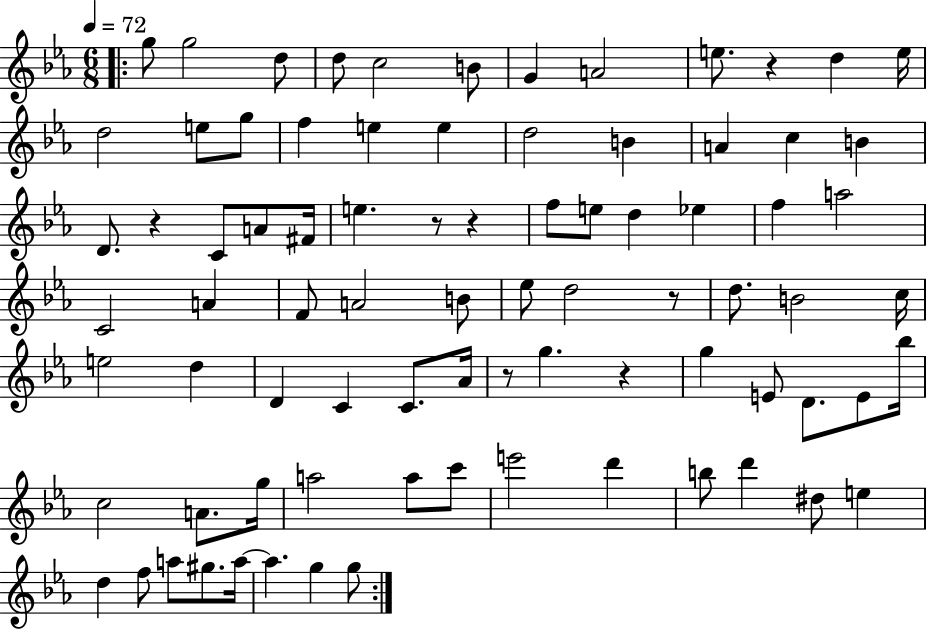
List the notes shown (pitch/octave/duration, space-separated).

G5/e G5/h D5/e D5/e C5/h B4/e G4/q A4/h E5/e. R/q D5/q E5/s D5/h E5/e G5/e F5/q E5/q E5/q D5/h B4/q A4/q C5/q B4/q D4/e. R/q C4/e A4/e F#4/s E5/q. R/e R/q F5/e E5/e D5/q Eb5/q F5/q A5/h C4/h A4/q F4/e A4/h B4/e Eb5/e D5/h R/e D5/e. B4/h C5/s E5/h D5/q D4/q C4/q C4/e. Ab4/s R/e G5/q. R/q G5/q E4/e D4/e. E4/e Bb5/s C5/h A4/e. G5/s A5/h A5/e C6/e E6/h D6/q B5/e D6/q D#5/e E5/q D5/q F5/e A5/e G#5/e. A5/s A5/q. G5/q G5/e